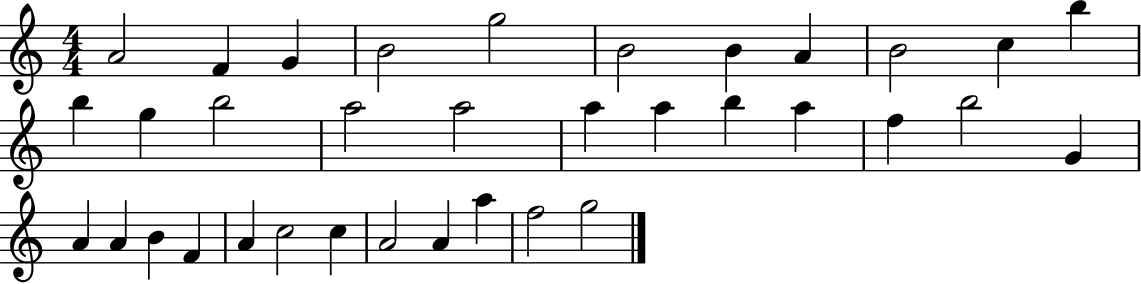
A4/h F4/q G4/q B4/h G5/h B4/h B4/q A4/q B4/h C5/q B5/q B5/q G5/q B5/h A5/h A5/h A5/q A5/q B5/q A5/q F5/q B5/h G4/q A4/q A4/q B4/q F4/q A4/q C5/h C5/q A4/h A4/q A5/q F5/h G5/h